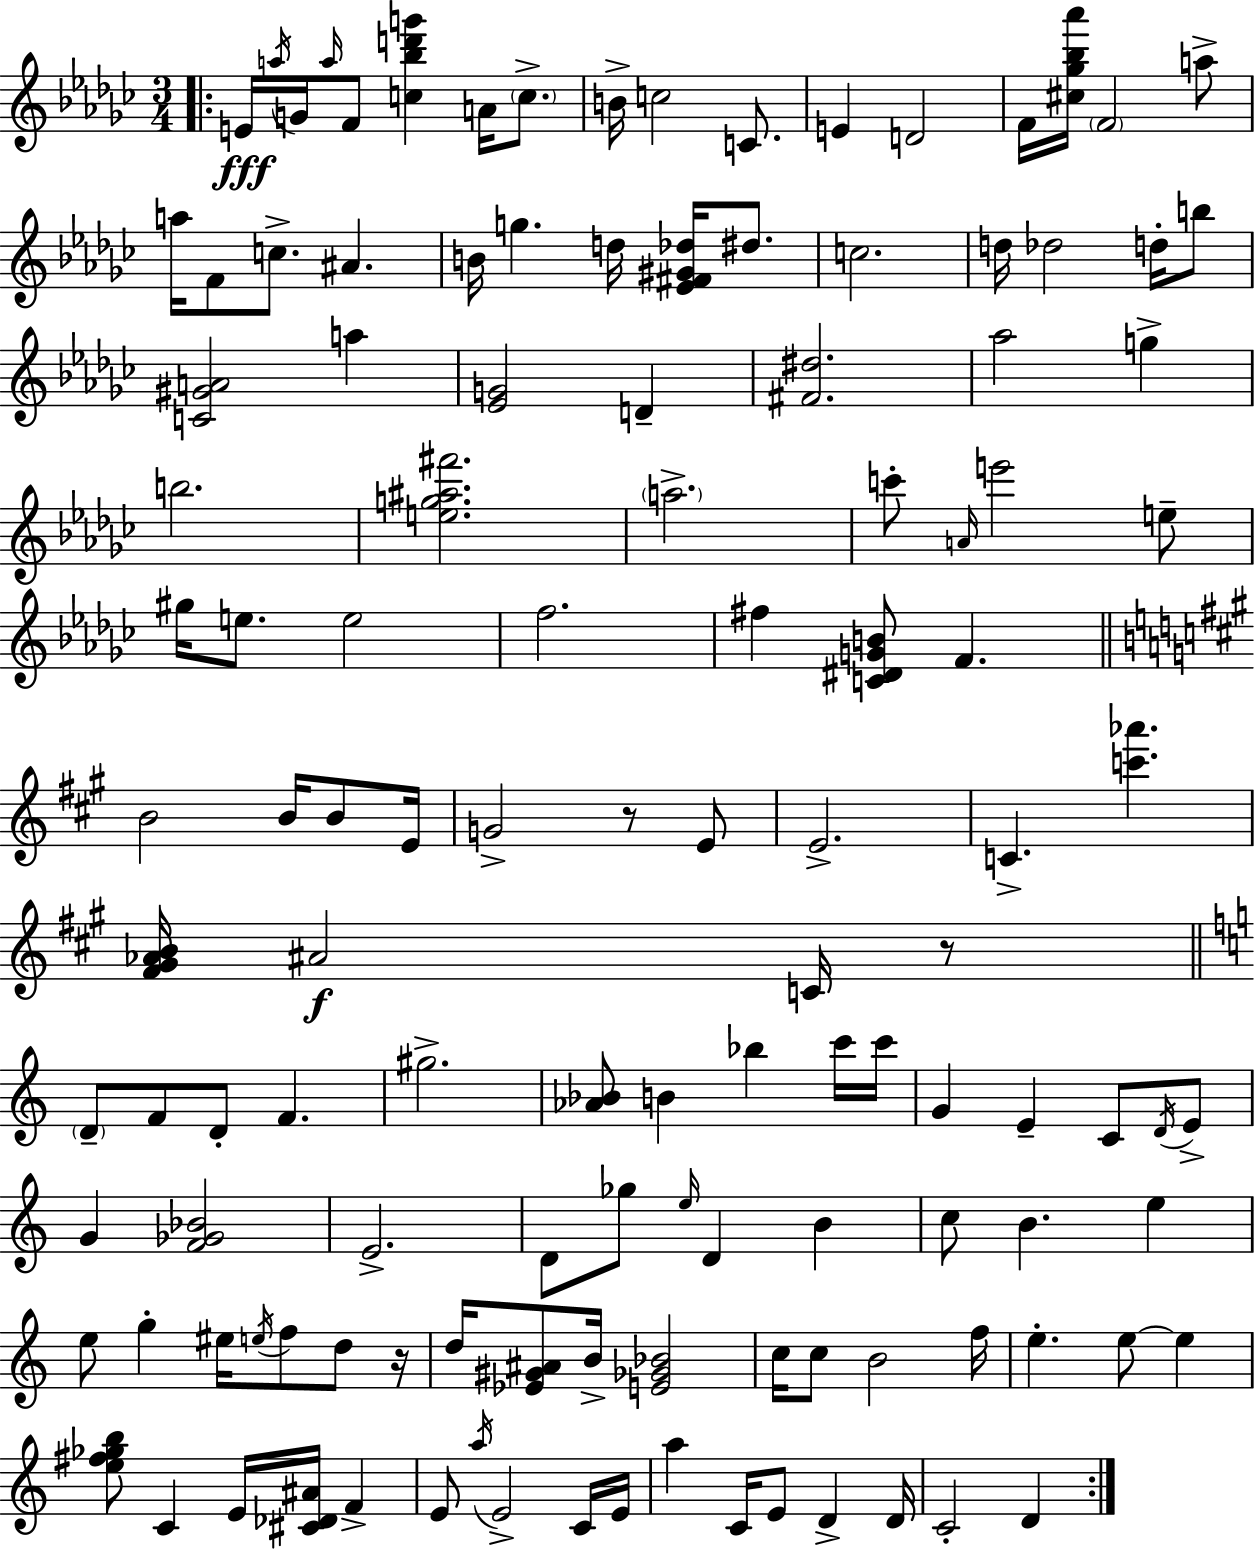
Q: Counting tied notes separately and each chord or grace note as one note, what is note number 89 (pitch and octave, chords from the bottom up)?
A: B4